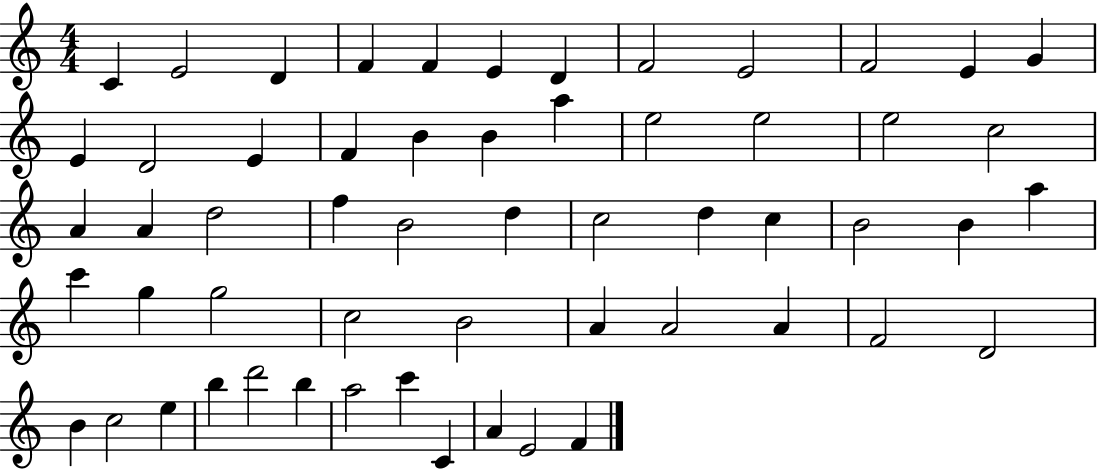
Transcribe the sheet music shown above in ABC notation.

X:1
T:
M:4/4
L:1/8
K:C
C2 E4 D2 | F2 F2 E2 D2 | F4 E4 | F4 E2 G2 |
E2 D4 E2 | F2 B2 B2 a2 | e4 e4 | e4 c4 |
A2 A2 d4 | f2 B4 d2 | c4 d2 c2 | B4 B2 a2 |
c'2 g2 g4 | c4 B4 | A2 A4 A2 | F4 D4 |
B2 c4 e2 | b2 d'4 b2 | a4 c'2 C2 | A2 E4 F2 |]